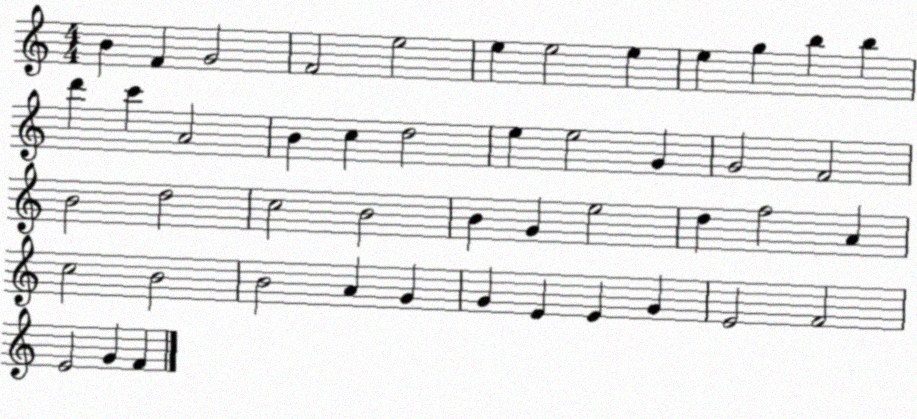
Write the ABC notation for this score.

X:1
T:
M:4/4
L:1/8
K:C
B2 F2 G4 | F4 e4 | e2 e4 e2 | e2 g2 b2 b2 |
d'2 c'2 A4 | B2 c2 d4 | e2 e4 G2 | G4 F4 |
B4 d4 | c4 B4 | B2 G2 e4 | d2 f4 A2 |
c4 B4 | B4 A2 G2 | G2 E2 E2 G2 | E4 F4 |
E4 G2 F2 |]